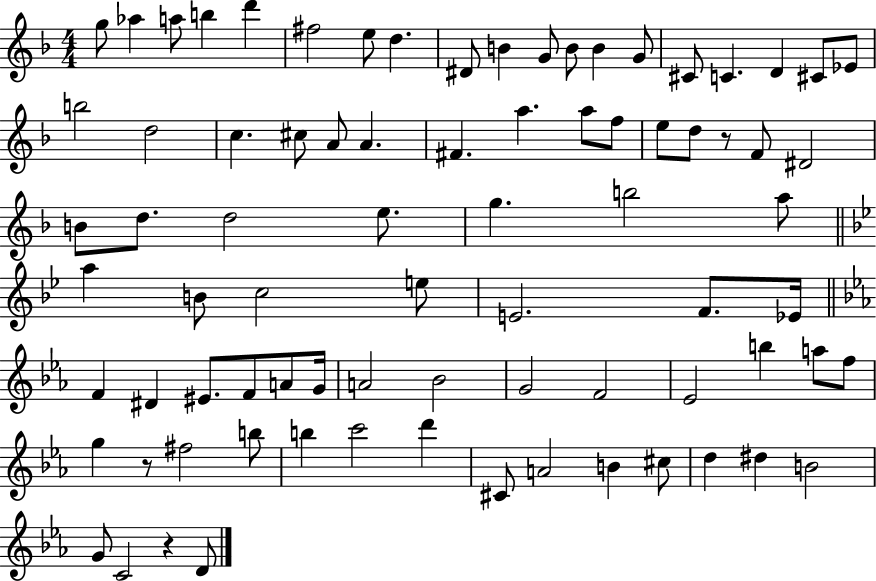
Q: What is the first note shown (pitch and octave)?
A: G5